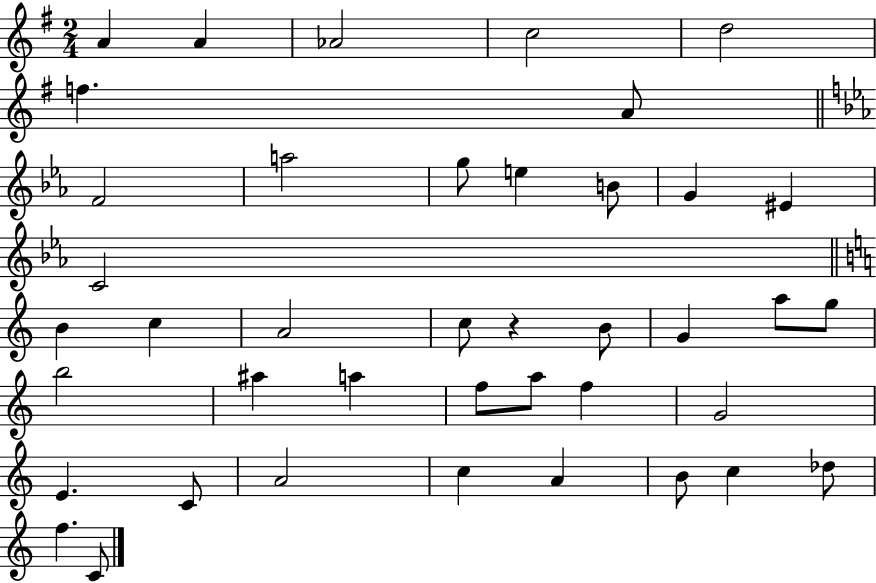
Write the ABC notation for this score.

X:1
T:
M:2/4
L:1/8
K:G
A2 A2 | _A4 | c4 | d4 |
=f3 A ||
K:Eb
F4 | =a4 | g =e2 =B | G2 ^E2 |
C4 ||
K:Am
B2 c2 | A4 | c z2 B | G2 a g |
b4 | ^a2 =a2 | f a f2 | G4 |
E3 C | A4 | c2 A2 | B c2 _d |
f3 C |]